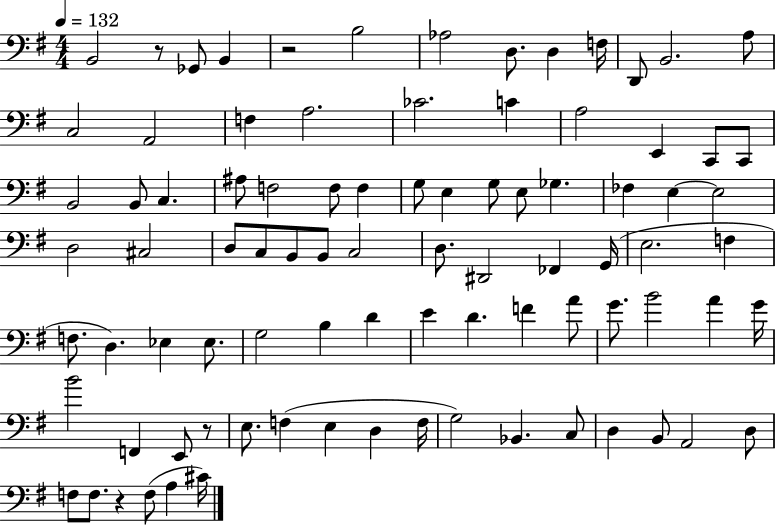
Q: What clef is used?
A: bass